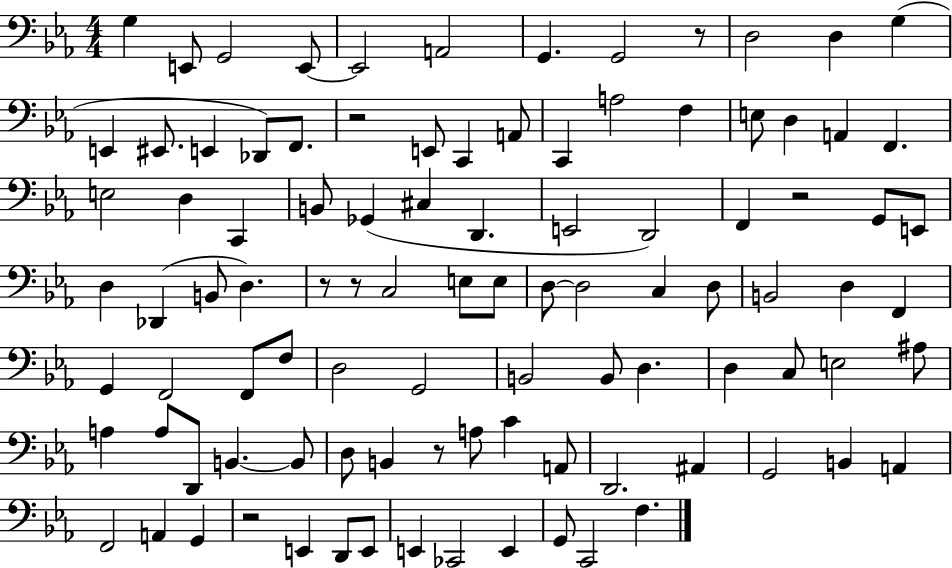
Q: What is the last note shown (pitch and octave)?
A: F3